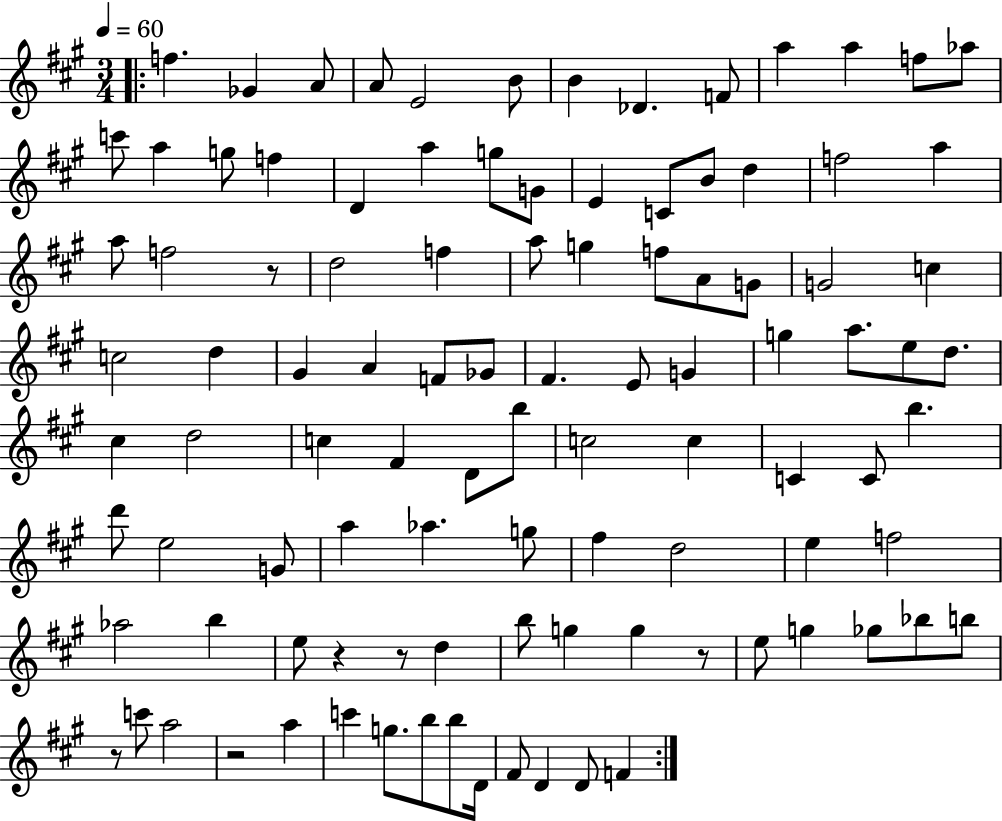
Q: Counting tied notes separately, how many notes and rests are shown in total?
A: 102